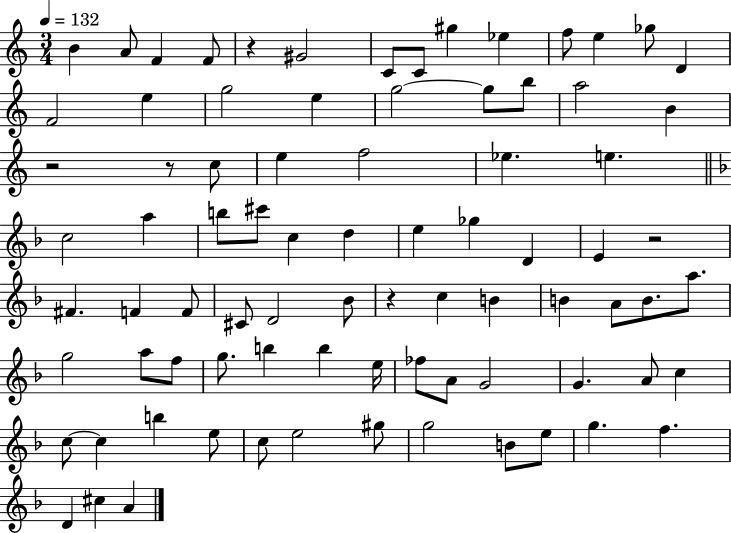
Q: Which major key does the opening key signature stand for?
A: C major